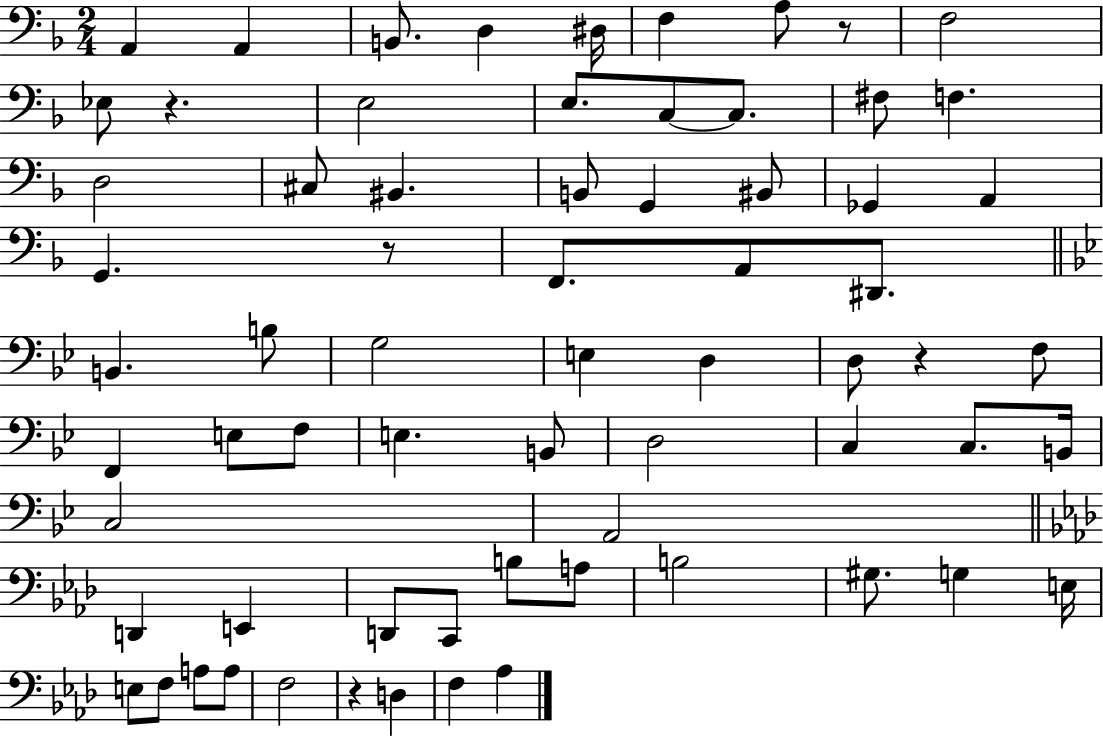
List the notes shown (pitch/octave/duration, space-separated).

A2/q A2/q B2/e. D3/q D#3/s F3/q A3/e R/e F3/h Eb3/e R/q. E3/h E3/e. C3/e C3/e. F#3/e F3/q. D3/h C#3/e B#2/q. B2/e G2/q B#2/e Gb2/q A2/q G2/q. R/e F2/e. A2/e D#2/e. B2/q. B3/e G3/h E3/q D3/q D3/e R/q F3/e F2/q E3/e F3/e E3/q. B2/e D3/h C3/q C3/e. B2/s C3/h A2/h D2/q E2/q D2/e C2/e B3/e A3/e B3/h G#3/e. G3/q E3/s E3/e F3/e A3/e A3/e F3/h R/q D3/q F3/q Ab3/q